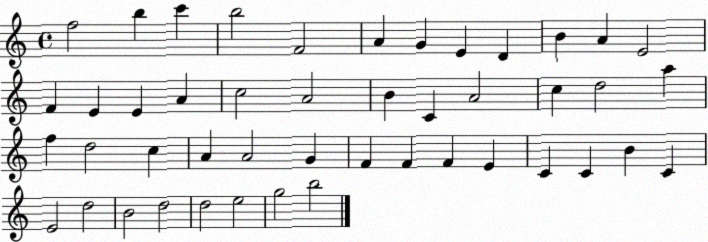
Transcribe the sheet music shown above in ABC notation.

X:1
T:
M:C
L:1/8
K:C
f4 b2 c'2 | b4 F4 | A2 G2 E2 D2 | B2 A2 E4 |
F2 E2 E2 A2 | c4 A4 | B2 C2 A4 | c2 d4 a2 |
f2 d4 c2 | A2 A4 G2 | F2 F2 F2 E2 | C2 C2 B2 C2 |
E4 d4 | B4 d4 | d4 e4 | g4 b4 |]